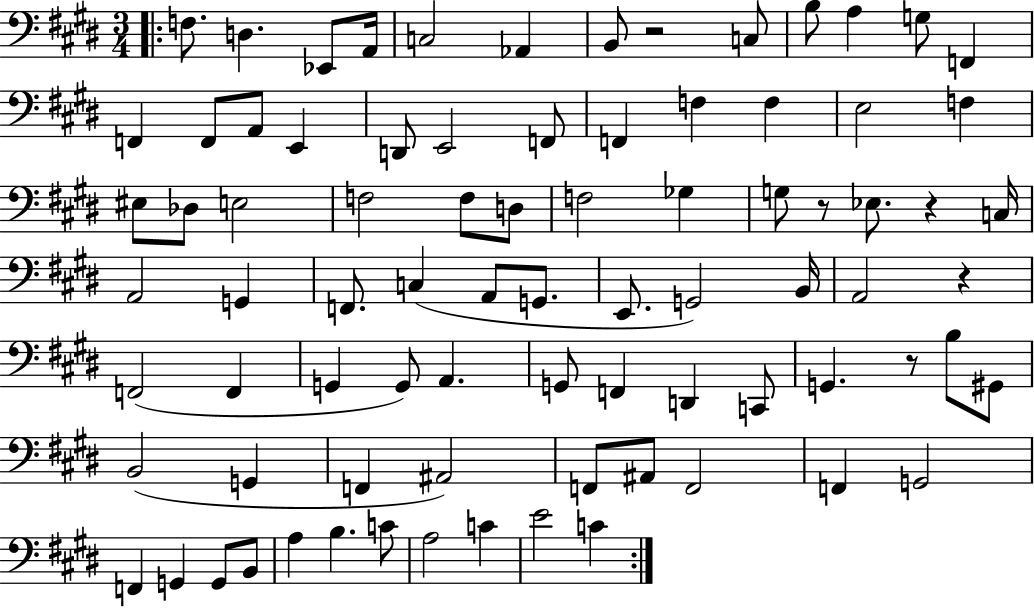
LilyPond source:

{
  \clef bass
  \numericTimeSignature
  \time 3/4
  \key e \major
  \repeat volta 2 { \bar ".|:" f8. d4. ees,8 a,16 | c2 aes,4 | b,8 r2 c8 | b8 a4 g8 f,4 | \break f,4 f,8 a,8 e,4 | d,8 e,2 f,8 | f,4 f4 f4 | e2 f4 | \break eis8 des8 e2 | f2 f8 d8 | f2 ges4 | g8 r8 ees8. r4 c16 | \break a,2 g,4 | f,8. c4( a,8 g,8. | e,8. g,2) b,16 | a,2 r4 | \break f,2( f,4 | g,4 g,8) a,4. | g,8 f,4 d,4 c,8 | g,4. r8 b8 gis,8 | \break b,2( g,4 | f,4 ais,2) | f,8 ais,8 f,2 | f,4 g,2 | \break f,4 g,4 g,8 b,8 | a4 b4. c'8 | a2 c'4 | e'2 c'4 | \break }
}